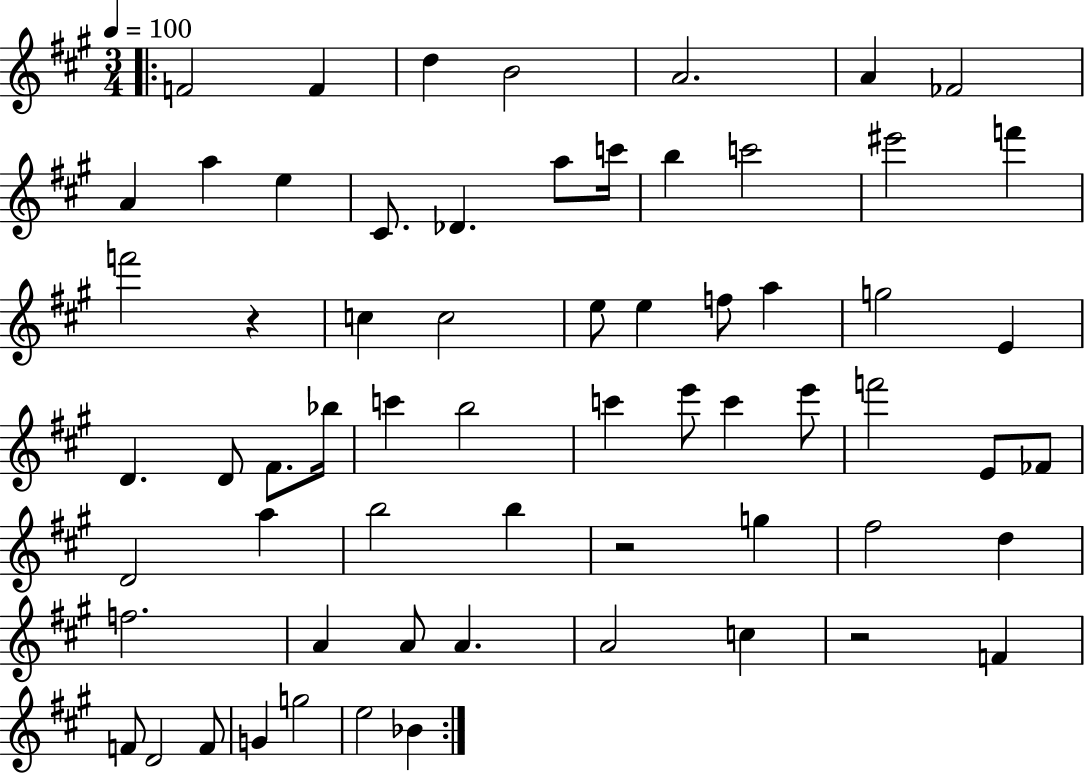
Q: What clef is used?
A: treble